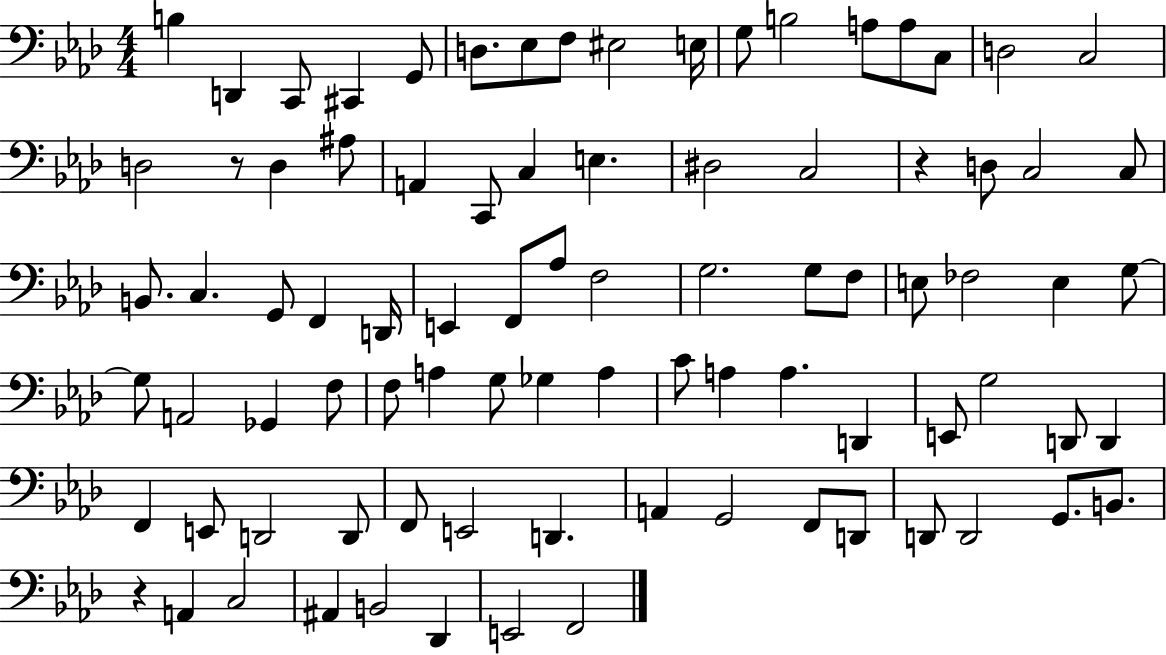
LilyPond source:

{
  \clef bass
  \numericTimeSignature
  \time 4/4
  \key aes \major
  b4 d,4 c,8 cis,4 g,8 | d8. ees8 f8 eis2 e16 | g8 b2 a8 a8 c8 | d2 c2 | \break d2 r8 d4 ais8 | a,4 c,8 c4 e4. | dis2 c2 | r4 d8 c2 c8 | \break b,8. c4. g,8 f,4 d,16 | e,4 f,8 aes8 f2 | g2. g8 f8 | e8 fes2 e4 g8~ | \break g8 a,2 ges,4 f8 | f8 a4 g8 ges4 a4 | c'8 a4 a4. d,4 | e,8 g2 d,8 d,4 | \break f,4 e,8 d,2 d,8 | f,8 e,2 d,4. | a,4 g,2 f,8 d,8 | d,8 d,2 g,8. b,8. | \break r4 a,4 c2 | ais,4 b,2 des,4 | e,2 f,2 | \bar "|."
}